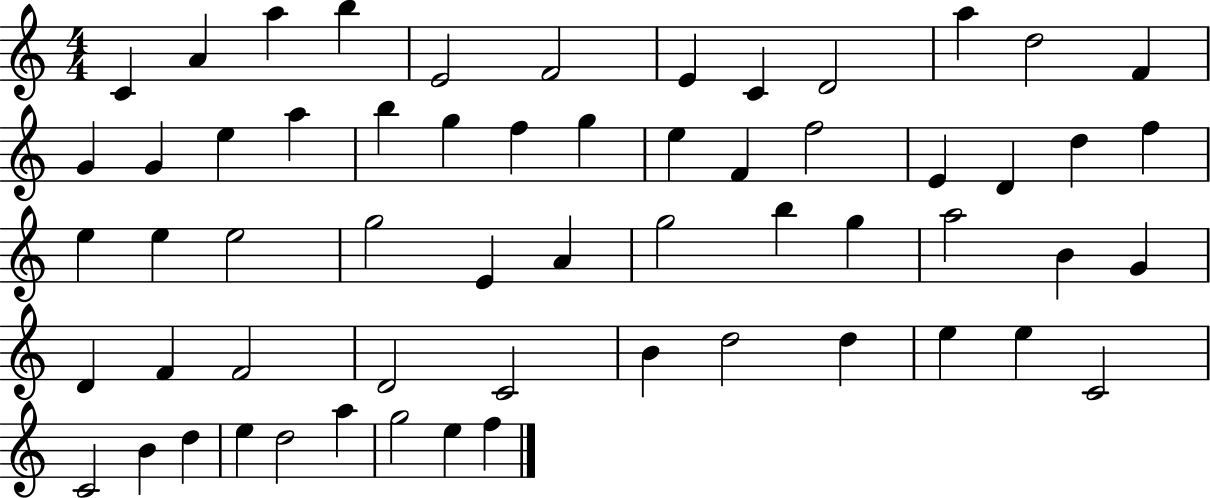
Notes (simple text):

C4/q A4/q A5/q B5/q E4/h F4/h E4/q C4/q D4/h A5/q D5/h F4/q G4/q G4/q E5/q A5/q B5/q G5/q F5/q G5/q E5/q F4/q F5/h E4/q D4/q D5/q F5/q E5/q E5/q E5/h G5/h E4/q A4/q G5/h B5/q G5/q A5/h B4/q G4/q D4/q F4/q F4/h D4/h C4/h B4/q D5/h D5/q E5/q E5/q C4/h C4/h B4/q D5/q E5/q D5/h A5/q G5/h E5/q F5/q